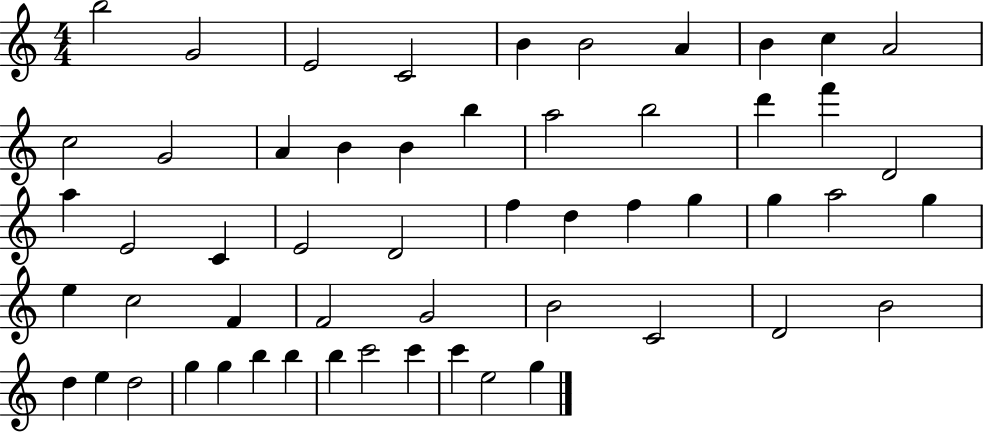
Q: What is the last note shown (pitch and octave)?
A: G5